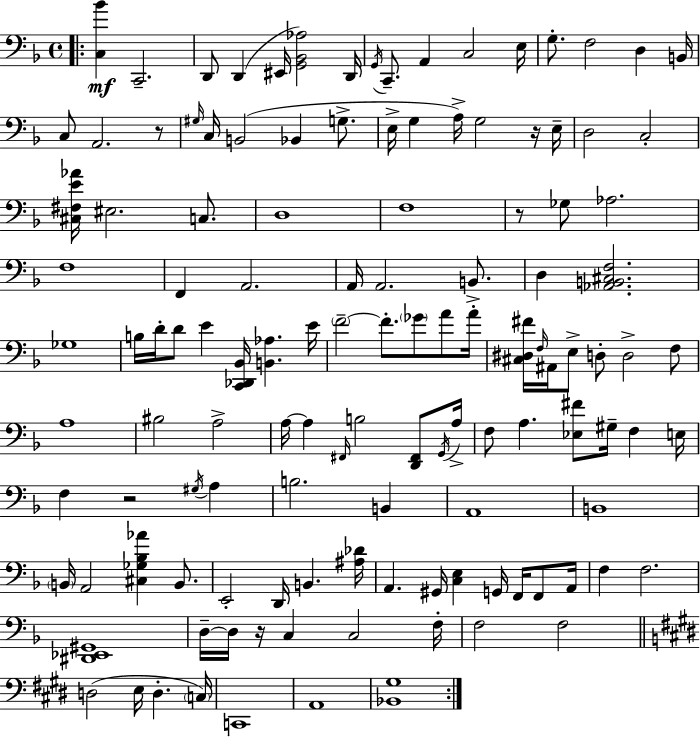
X:1
T:
M:C
L:1/8
K:Dm clef=bass
|: !mf![C,B]2 !tenuto!C,,6 | D,, (D,,2 ^E,,/2 [G,,B,,_A,]4) D,,/2 | {/G,,/2} !tenuto!C,,3/2 A,,2 C,4 E,/2 | .G,3/2 F,4 D,2 =B,,/2 |
C, A,,6 z | {^G,/2} C,/2 (=B,,4 _B,,2 !accent!=G,3/2 | !accent!E,/2 G,2 !accent!A,/2) G,4 z/2 !tenuto!E,/2 | D,4 .C,4 |
[^C,^F,E_A]/2 ^E,6 =C,3/2 | D,8 | F,8 | z _G, _A,6 |
F,8 | F,,2 A,,6 | A,,/2 A,,6 !accent!=B,,3/2 | D,2 [_A,,=B,,^C,F,]6 |
_G,8 | =B,/2 .D/2 D E2 [C,,_D,,_B,,]/2 [=B,,_A,]3 E/2 | !tenuto!F4- .F3/2 _G A .A/2 | [^C,^D,^F]/2 {=F,/2} ^A,,/2 !accent!E, .=D, !accent!=D,4 =F, |
A,8 | ^B,4 !accent!A,4 | A,/2- A,2 {^F,,/2} =B,4 [D,,^F,,] {/G,,/2} !accent!A,/2 | F, A,3 [_E,^F] !tenuto!^G,/2 =F,2 =E,/2 |
F,2 z4 {/^G,/2} A,2 | =B,6 =B,,2 | A,,8 | =B,,8 |
=B,,/2 A,,4 [^C,_G,_B,_A]2 =B,,3/2 | .E,,4 D,,/2 =B,,3 [^A,_D]/2 | A,,3 ^G,,/2 [C,E,]2 =G,,/2 F,,/2 F,, A,,/2 | F,2 F,6 |
[^D,,_E,,^G,,]8 | !tenuto!D,/2- D,/2 z/2 C,2 C,4 .F,/2 | F,4 F,4 ||
K:E clef=bass
(=D,4 E,/2 .=D,3 =C,/2) | =C,,8 | A,,8 | [_B,,G,]8 :|